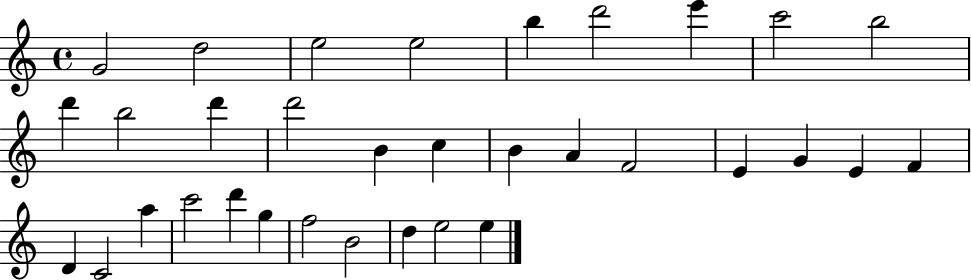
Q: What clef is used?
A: treble